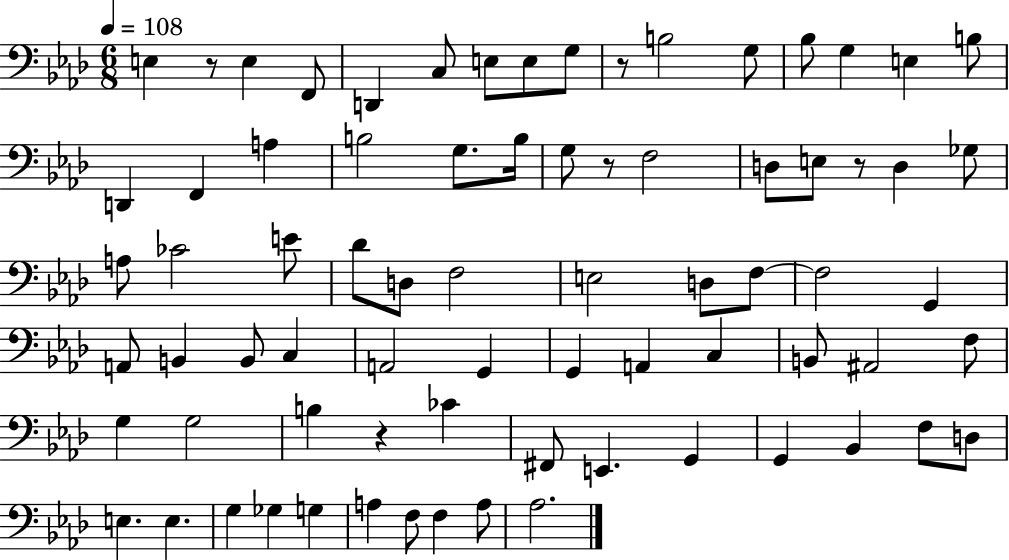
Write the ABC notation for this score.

X:1
T:
M:6/8
L:1/8
Q:1/4=108
K:Ab clef=bass
=E,2 z =E,2 F,, | =D,,2 C, =E, =E, G, | z =B,4 G, | B, G,2 =E,2 =B, |
=D,,2 F,,2 =A,2 | =B,4 G,3/2 =B,/2 | G, z F,4 | =D, =E, z =D,2 _G, |
=A, _C4 =E | D =D, F,4 | =E,4 =D, F,- | F,4 G,,2 |
=A,, =B,,2 =B,, C,2 | =A,,4 G,,2 | G,,2 =A,,2 C,2 | =B,, ^A,,4 F, |
G,2 G,4 | =B,2 z2 _C2 | ^F,, =E,,3 G,,2 | G,,2 B,,2 F, =D, |
=E,3 =E,3 | G,2 _G,2 =G,2 | =A,2 F, F,2 =A, | A,6 |]